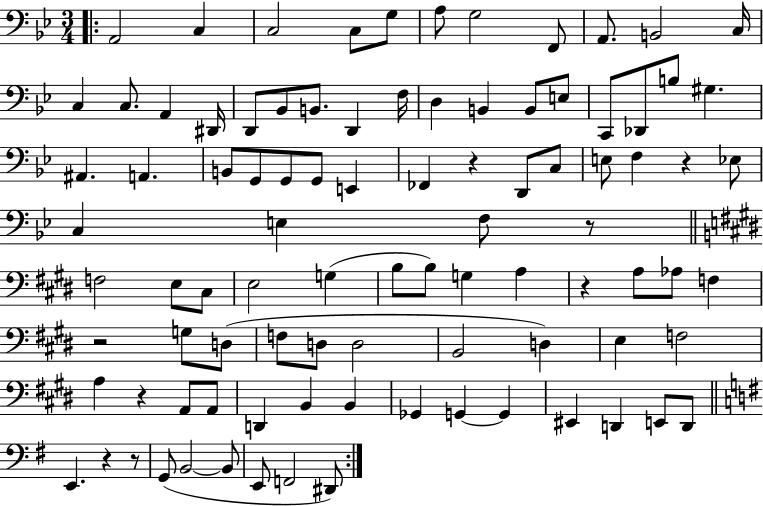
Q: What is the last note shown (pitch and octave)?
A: D#2